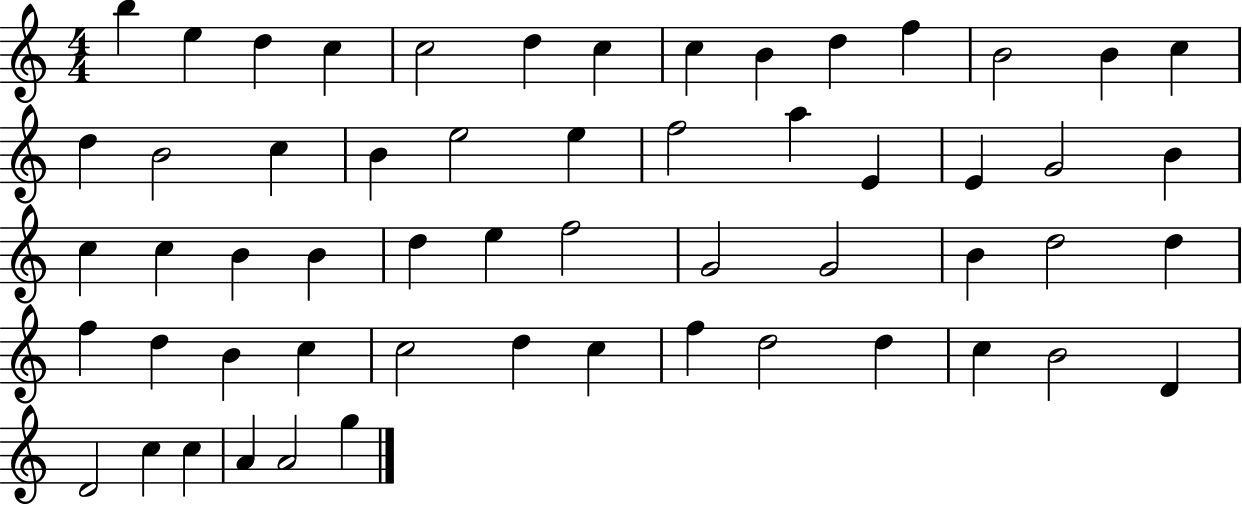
X:1
T:
M:4/4
L:1/8
K:C
b2 e2 d2 c2 | c4 d2 c2 | c2 B2 d2 f2 | B4 B2 c2 |
d2 B4 c2 | B2 e4 e2 | f4 a2 E2 | E2 G4 B2 |
c2 c2 B2 B2 | d2 e2 f4 | G4 G4 | B2 d4 d2 |
f2 d2 B2 c2 | c4 d2 c2 | f2 d4 d2 | c2 B4 D2 |
D4 c2 c2 | A2 A4 g2 |]